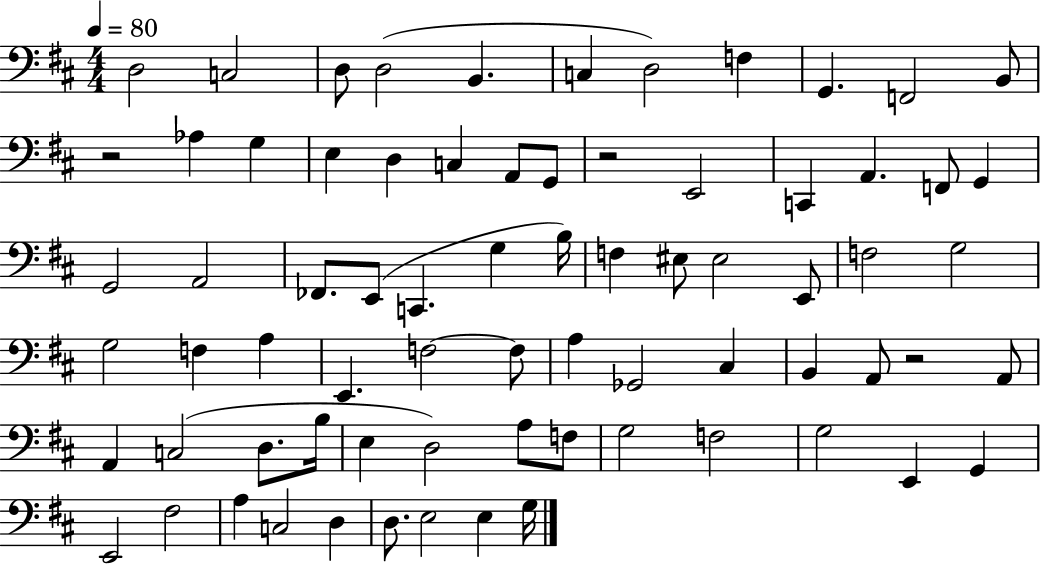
{
  \clef bass
  \numericTimeSignature
  \time 4/4
  \key d \major
  \tempo 4 = 80
  d2 c2 | d8 d2( b,4. | c4 d2) f4 | g,4. f,2 b,8 | \break r2 aes4 g4 | e4 d4 c4 a,8 g,8 | r2 e,2 | c,4 a,4. f,8 g,4 | \break g,2 a,2 | fes,8. e,8( c,4. g4 b16) | f4 eis8 eis2 e,8 | f2 g2 | \break g2 f4 a4 | e,4. f2~ f8 | a4 ges,2 cis4 | b,4 a,8 r2 a,8 | \break a,4 c2( d8. b16 | e4 d2) a8 f8 | g2 f2 | g2 e,4 g,4 | \break e,2 fis2 | a4 c2 d4 | d8. e2 e4 g16 | \bar "|."
}